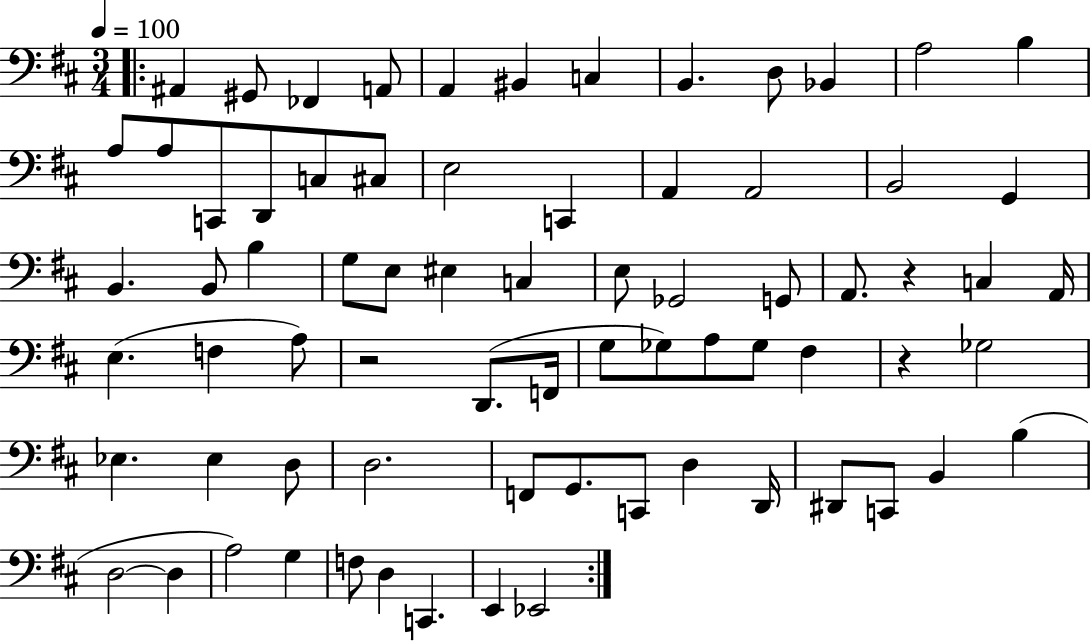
X:1
T:
M:3/4
L:1/8
Q:1/4=100
K:D clef=bass
|: ^A,,2 ^G,, _F,,2 =A,, | A,,2 ^B,,2 =C,2 | B,,3 D, _B,,2 | A,4 B,2 |
A, A, =C,, D,, =C, ^C, | E,4 =C,,2 | A,,2 A,,4 | B,,4 G,,2 |
B,,3 B,, B,2 | G, E, ^E,2 =C,2 | E, _G,,4 =G,, | A,,3/2 z2 =C,2 A,,/2 |
(E,3 =F,2 A,) | z4 (D,,3/2 =F,,/2 | G, _G,) A, _G, F,2 | z2 _G,4 |
_E,3 _E,2 D, | D,6 | =F,, G,,3/2 =C,, D,2 D,,/2 | ^D,, =C,, B,,2 (B,2 |
D,4- D,2 | A,4) G,2 | =F, D,2 =C,,3 | E,,2 _E,,4 :|